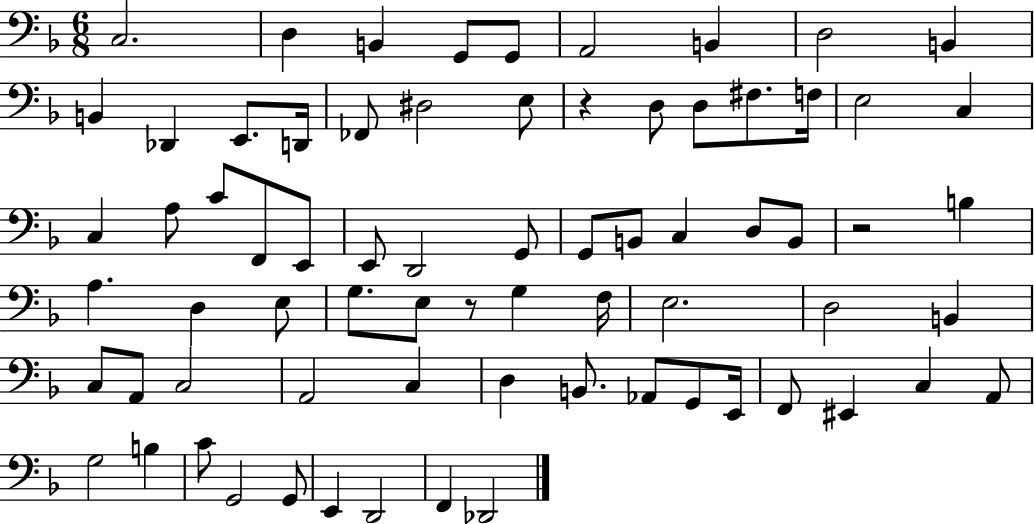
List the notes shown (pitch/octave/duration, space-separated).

C3/h. D3/q B2/q G2/e G2/e A2/h B2/q D3/h B2/q B2/q Db2/q E2/e. D2/s Fb2/e D#3/h E3/e R/q D3/e D3/e F#3/e. F3/s E3/h C3/q C3/q A3/e C4/e F2/e E2/e E2/e D2/h G2/e G2/e B2/e C3/q D3/e B2/e R/h B3/q A3/q. D3/q E3/e G3/e. E3/e R/e G3/q F3/s E3/h. D3/h B2/q C3/e A2/e C3/h A2/h C3/q D3/q B2/e. Ab2/e G2/e E2/s F2/e E#2/q C3/q A2/e G3/h B3/q C4/e G2/h G2/e E2/q D2/h F2/q Db2/h